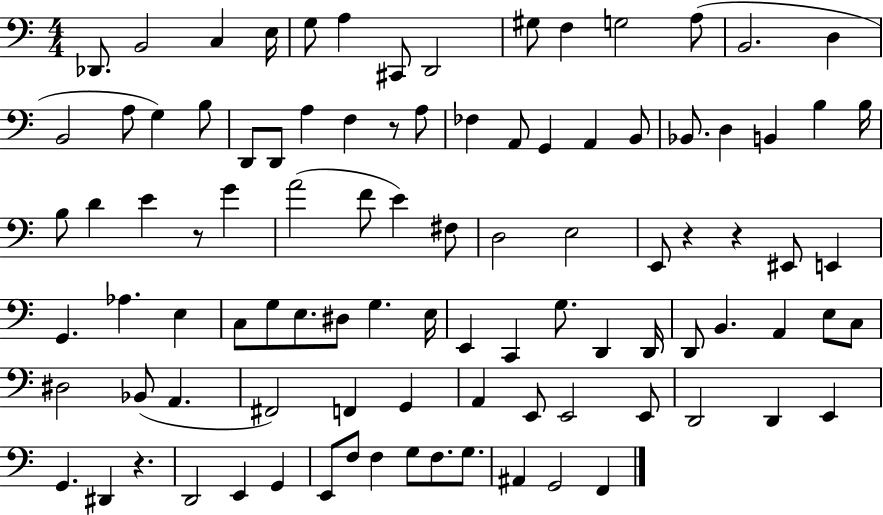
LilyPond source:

{
  \clef bass
  \numericTimeSignature
  \time 4/4
  \key c \major
  des,8. b,2 c4 e16 | g8 a4 cis,8 d,2 | gis8 f4 g2 a8( | b,2. d4 | \break b,2 a8 g4) b8 | d,8 d,8 a4 f4 r8 a8 | fes4 a,8 g,4 a,4 b,8 | bes,8. d4 b,4 b4 b16 | \break b8 d'4 e'4 r8 g'4 | a'2( f'8 e'4) fis8 | d2 e2 | e,8 r4 r4 eis,8 e,4 | \break g,4. aes4. e4 | c8 g8 e8. dis8 g4. e16 | e,4 c,4 g8. d,4 d,16 | d,8 b,4. a,4 e8 c8 | \break dis2 bes,8( a,4. | fis,2) f,4 g,4 | a,4 e,8 e,2 e,8 | d,2 d,4 e,4 | \break g,4. dis,4 r4. | d,2 e,4 g,4 | e,8 f8 f4 g8 f8. g8. | ais,4 g,2 f,4 | \break \bar "|."
}